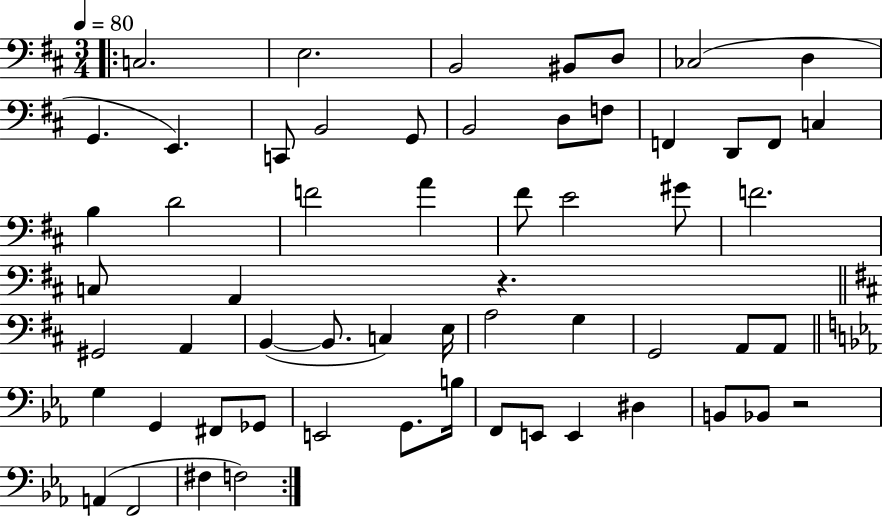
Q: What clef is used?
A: bass